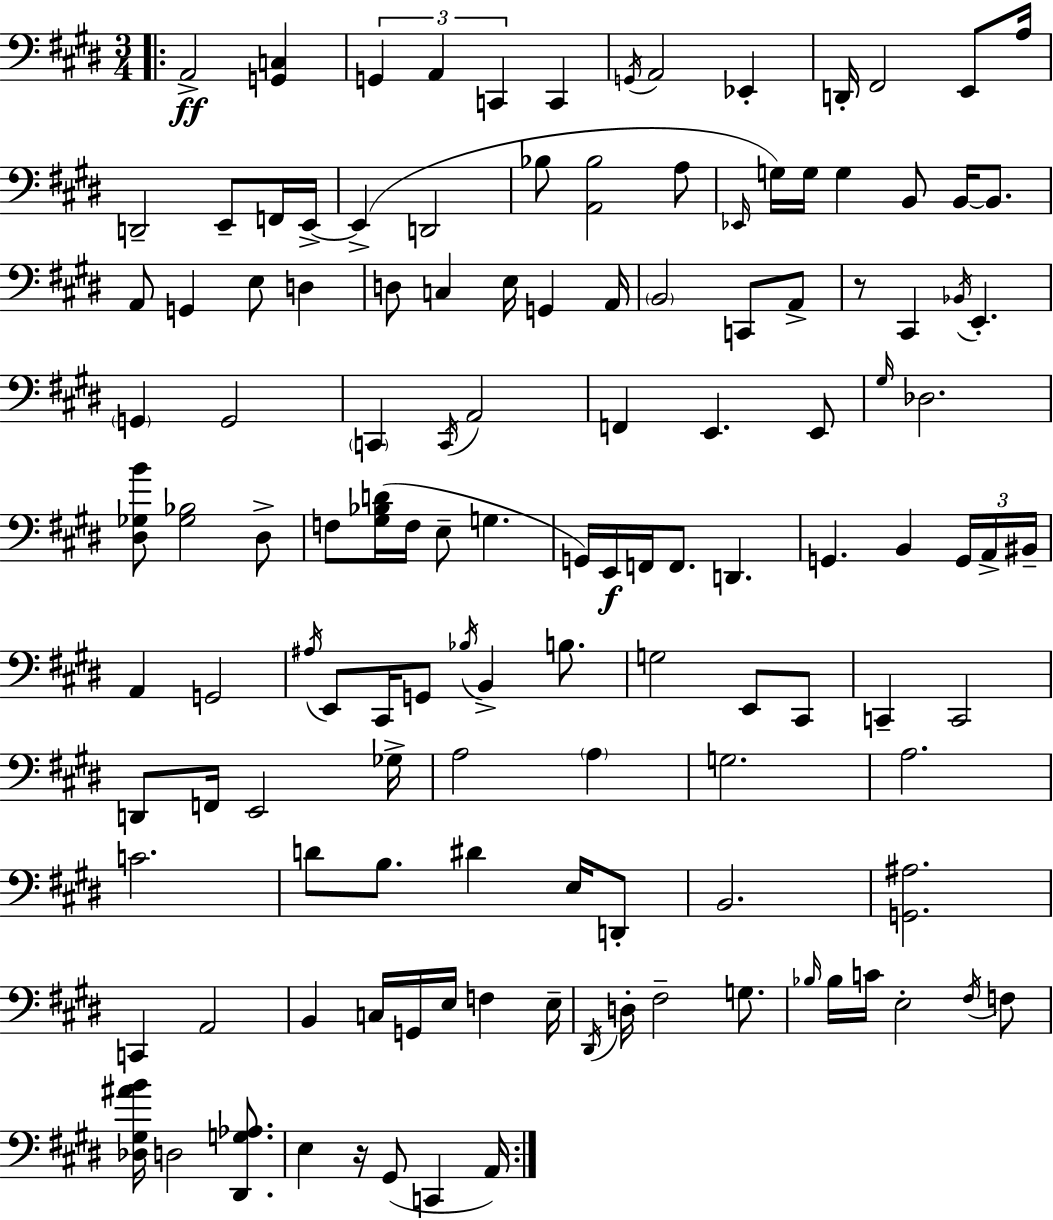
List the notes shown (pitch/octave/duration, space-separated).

A2/h [G2,C3]/q 3(G2/q A2/q C2/q) C2/q {G2/s} A2/h Eb2/q D2/s F#2/h E2/e A3/s D2/h E2/e F2/s E2/s E2/q D2/h Bb3/e [A2,Bb3]/h A3/e {Eb2/s} G3/s G3/s G3/q B2/e B2/s B2/e. A2/e G2/q E3/e D3/q D3/e C3/q E3/s G2/q A2/s B2/h C2/e A2/e R/e C#2/q {Bb2/s} E2/q. G2/q G2/h C2/q {C2/s} A2/h F2/q E2/q. E2/e {G#3/s} Db3/h. [D#3,Gb3,B4]/e [Gb3,Bb3]/h D#3/e F3/e [G#3,Bb3,D4]/s F3/s E3/e G3/q. G2/s E2/s F2/s F2/e. D2/q. G2/q. B2/q 3(G2/s A2/s B#2/s) A2/q G2/h {A#3/s} E2/e C#2/s G2/e {Bb3/s} B2/q B3/e. G3/h E2/e C#2/e C2/q C2/h D2/e F2/s E2/h Gb3/s A3/h A3/q G3/h. A3/h. C4/h. D4/e B3/e. D#4/q E3/s D2/e B2/h. [G2,A#3]/h. C2/q A2/h B2/q C3/s G2/s E3/s F3/q E3/s {D#2/s} D3/s F#3/h G3/e. {Bb3/s} Bb3/s C4/s E3/h {F#3/s} F3/e [Db3,G#3,A#4,B4]/s D3/h [D#2,G3,Ab3]/e. E3/q R/s G#2/e C2/q A2/s